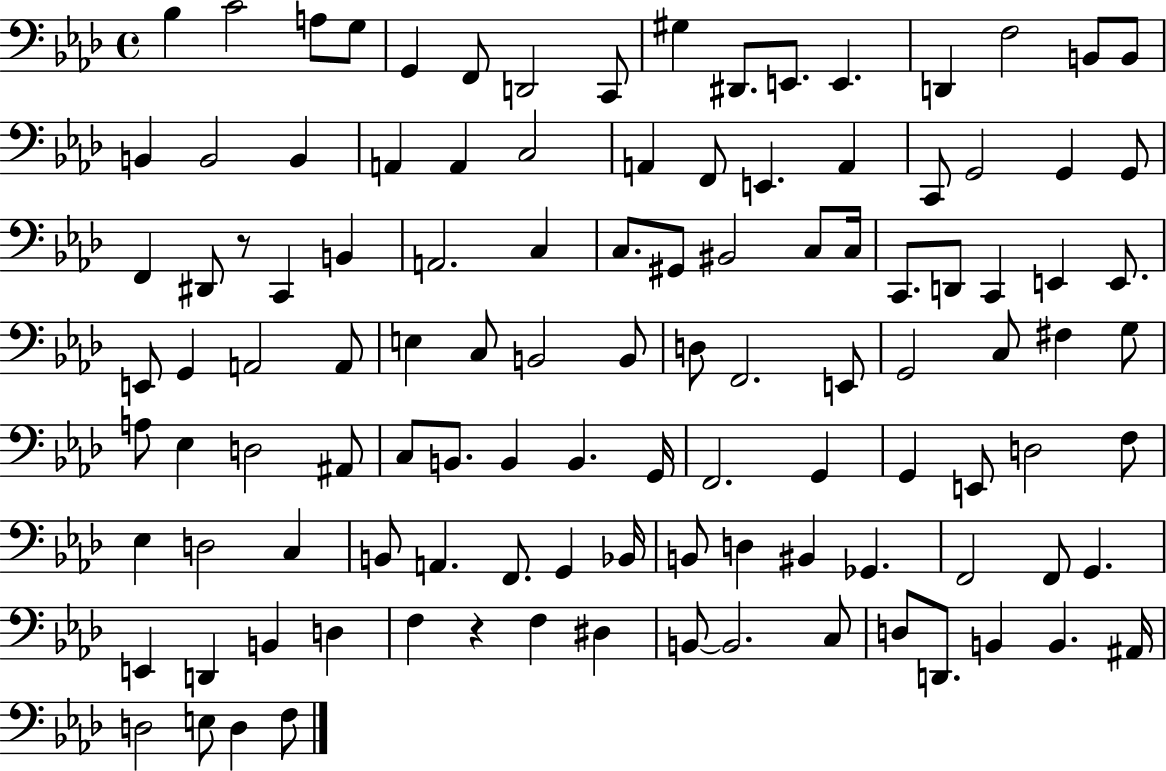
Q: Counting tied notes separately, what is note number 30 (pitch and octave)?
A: G2